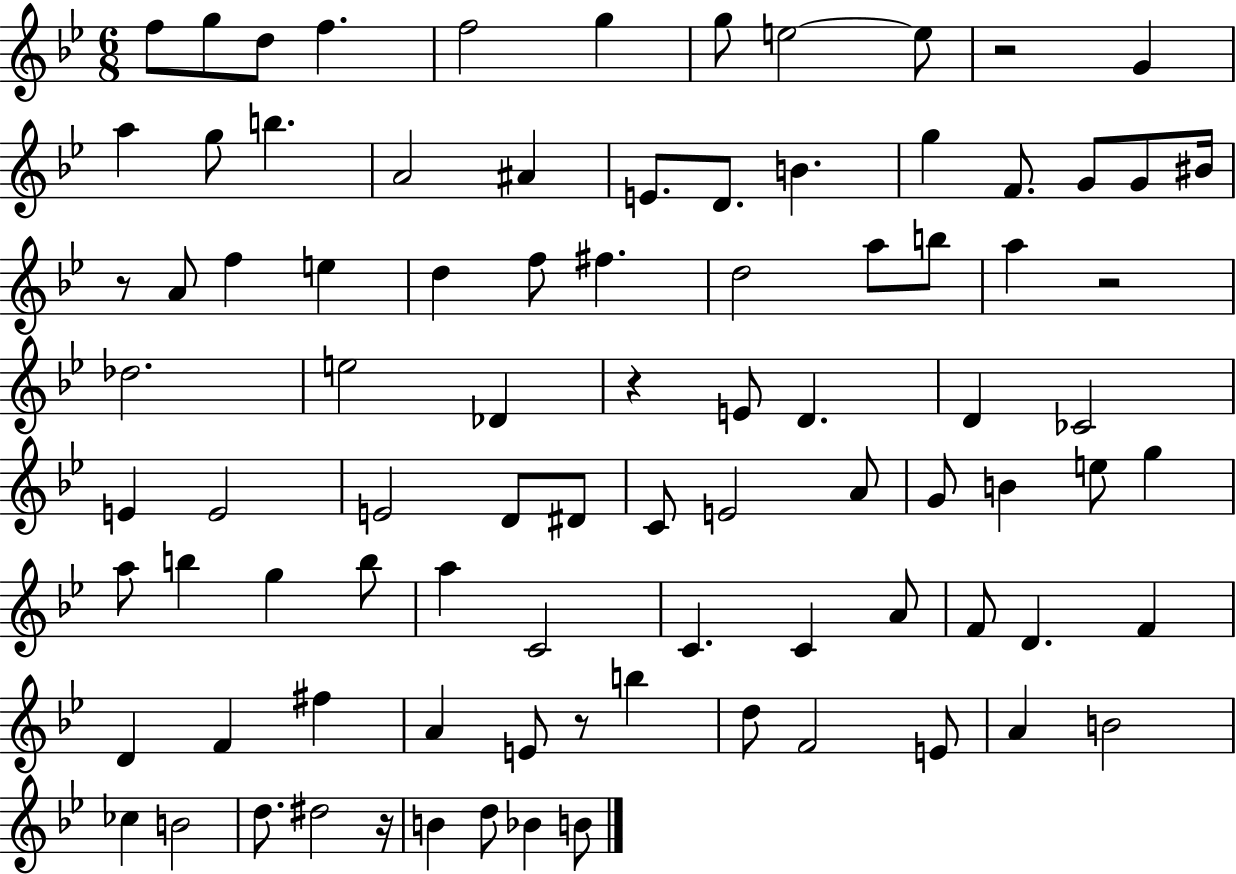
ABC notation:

X:1
T:
M:6/8
L:1/8
K:Bb
f g d f3 | f4 g2 | g =e4- =e | z4 G2 |
a2 g =b3 | A4 ^A2 | =E3/2 D3/2 =B3 | g2 F3/2 G G ^B/2 |
z A f2 =e2 | d2 f ^f3 | d4 a =b | a2 z4 |
_d6 | =e4 _D2 | z2 =E D3 | D2 _C4 |
=E2 =E4 | =E4 D ^D | C =E4 A | G =B2 =e g2 |
a =b2 g2 =b | a2 C4 | C3 C2 A | F D3 F2 |
D2 F2 ^f2 | A2 =E z =b2 | d F4 =E | A2 =B4 |
_c2 =B4 | d3/2 ^d4 z/2 | =B2 d _B2 =B |]